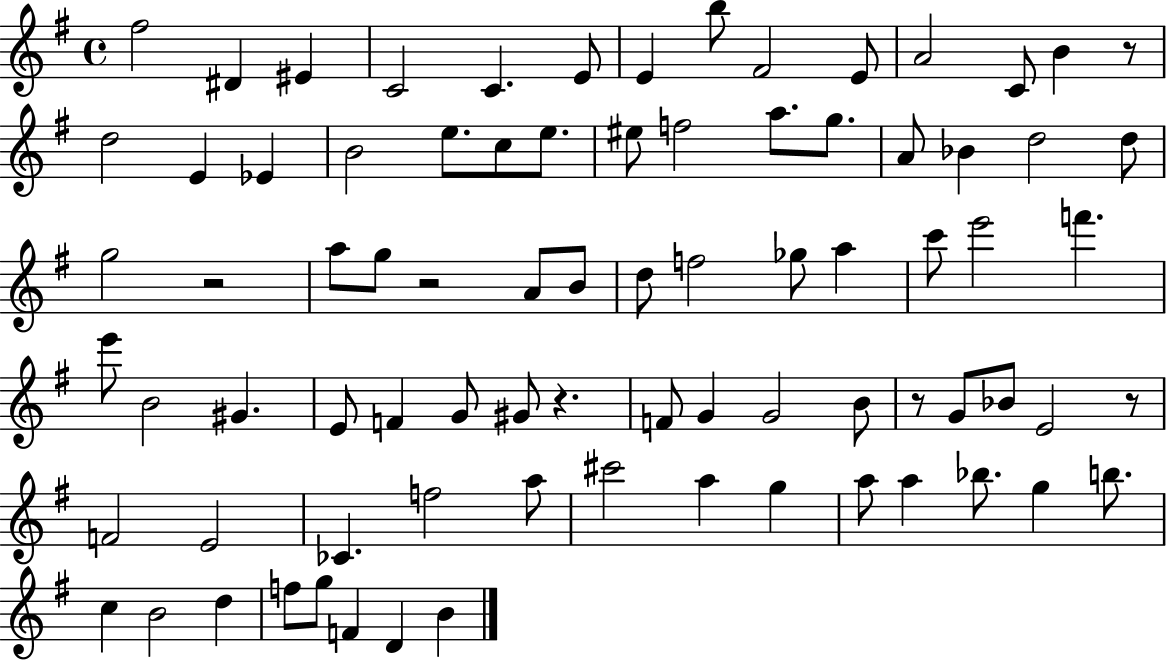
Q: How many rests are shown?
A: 6